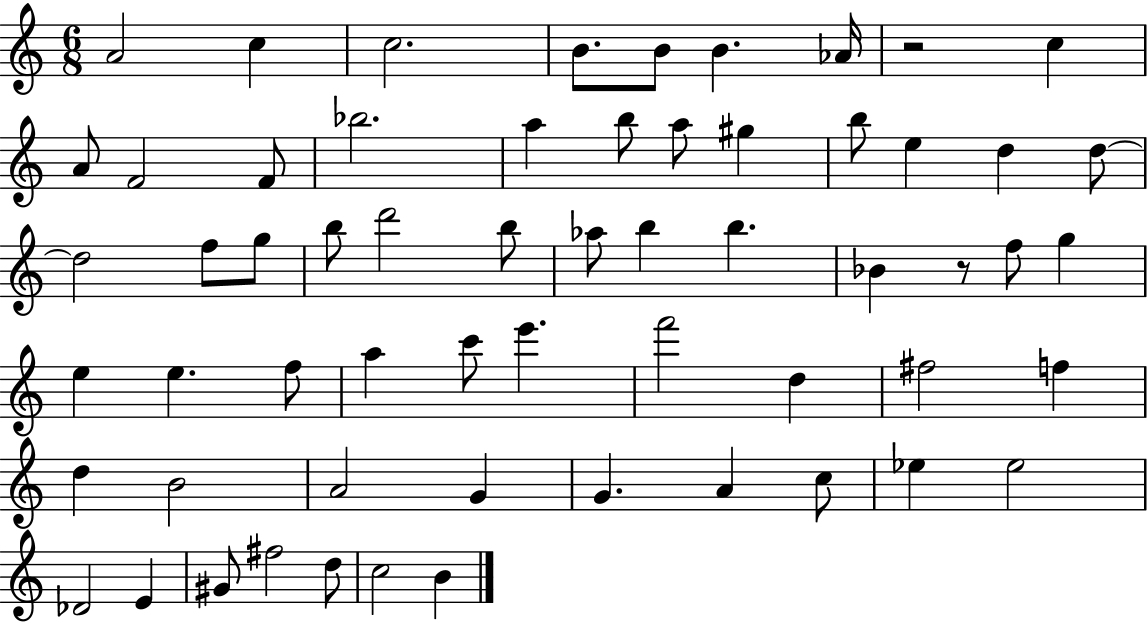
{
  \clef treble
  \numericTimeSignature
  \time 6/8
  \key c \major
  a'2 c''4 | c''2. | b'8. b'8 b'4. aes'16 | r2 c''4 | \break a'8 f'2 f'8 | bes''2. | a''4 b''8 a''8 gis''4 | b''8 e''4 d''4 d''8~ | \break d''2 f''8 g''8 | b''8 d'''2 b''8 | aes''8 b''4 b''4. | bes'4 r8 f''8 g''4 | \break e''4 e''4. f''8 | a''4 c'''8 e'''4. | f'''2 d''4 | fis''2 f''4 | \break d''4 b'2 | a'2 g'4 | g'4. a'4 c''8 | ees''4 ees''2 | \break des'2 e'4 | gis'8 fis''2 d''8 | c''2 b'4 | \bar "|."
}